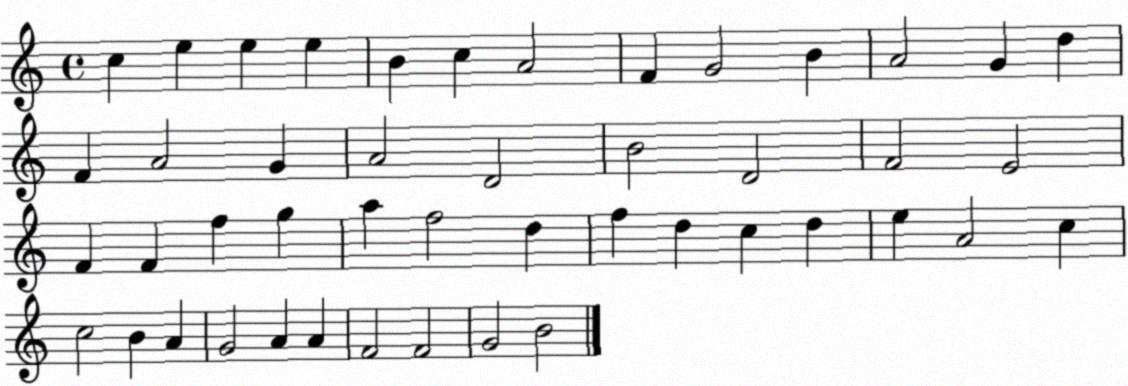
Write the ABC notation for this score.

X:1
T:
M:C
L:1/8
K:C
c2 e2 e2 e2 | B2 c2 A4 | F2 G4 B2 | A4 G2 d2 |
F2 A4 G2 | A4 D4 | B4 D4 | F4 E4 |
F2 F2 f2 g2 | a2 f4 d2 | f2 d2 c2 d2 | e2 A4 c2 |
c4 B2 A2 | G4 A2 A2 | F4 F4 | G4 B4 |]